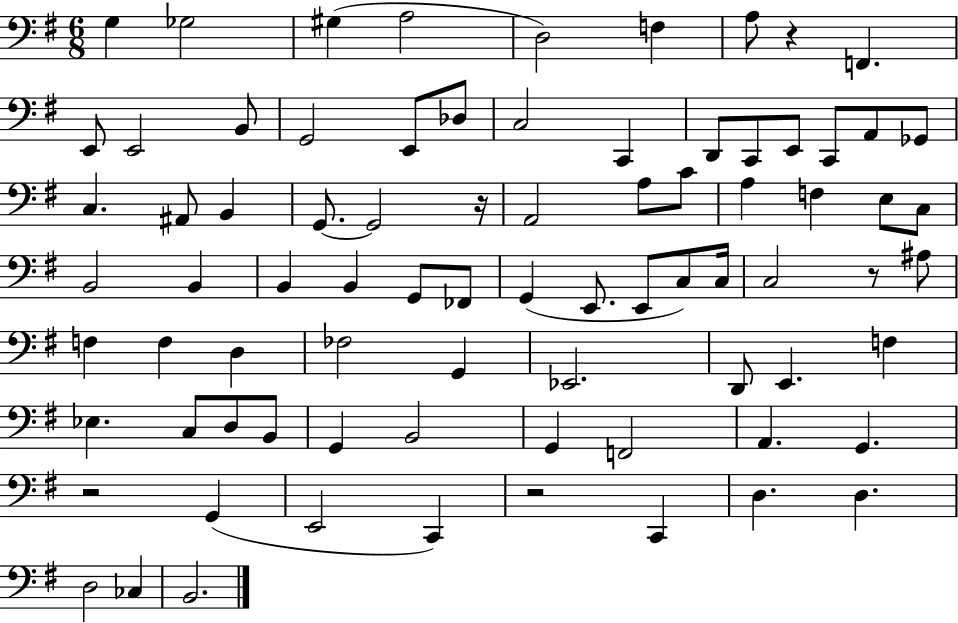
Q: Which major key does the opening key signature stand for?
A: G major